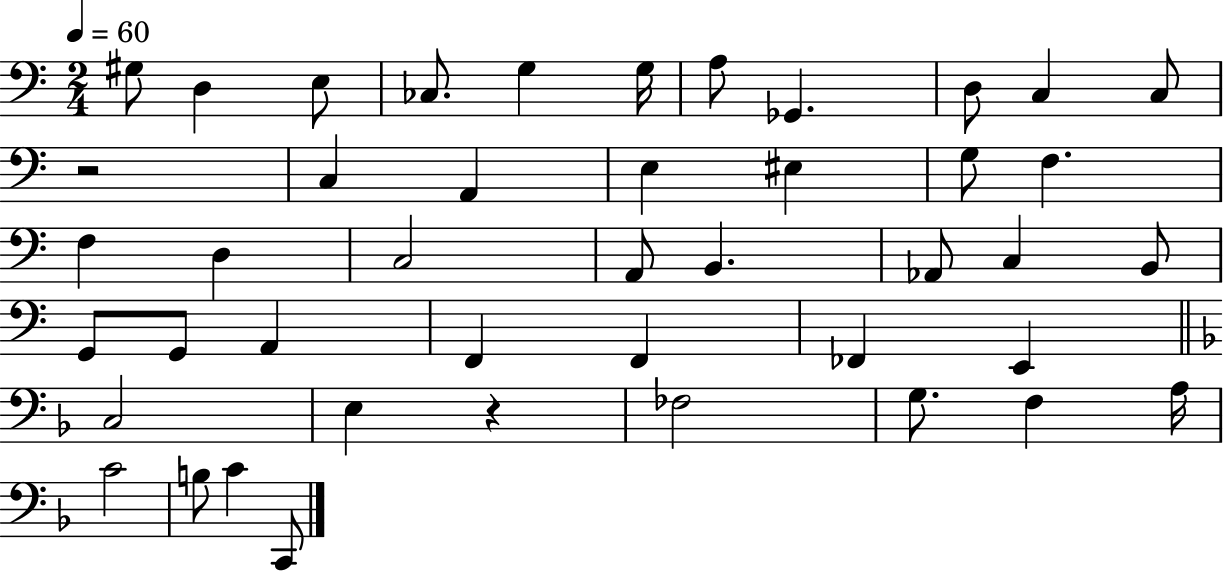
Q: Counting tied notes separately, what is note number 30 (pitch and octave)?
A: F2